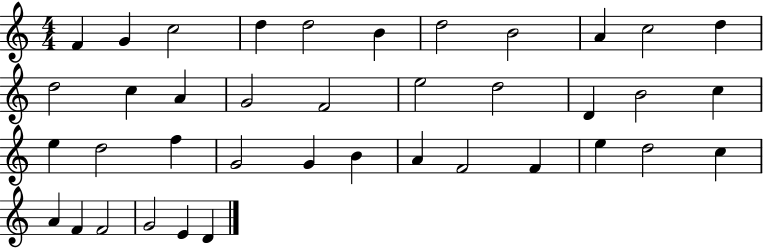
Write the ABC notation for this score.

X:1
T:
M:4/4
L:1/8
K:C
F2 G2 c4 | d2 d4 B2 | d4 B4 | A2 c4 d2 |
d4 c2 A2 | G4 F4 | e4 d4 | D2 B4 c2 |
e2 d4 f2 | G4 G2 B2 | A2 F4 F2 | e2 d4 c2 |
A2 F2 F4 | G4 E2 D2 |]